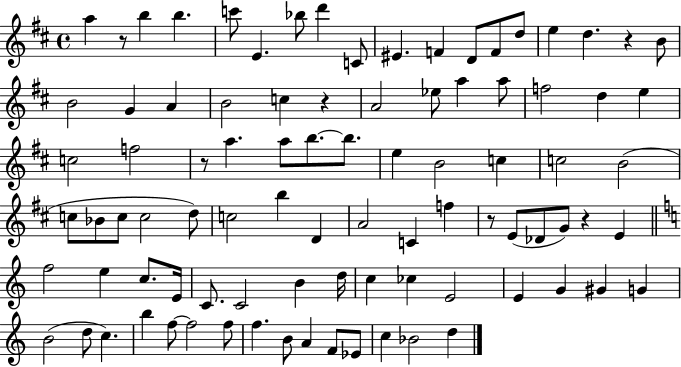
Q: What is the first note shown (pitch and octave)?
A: A5